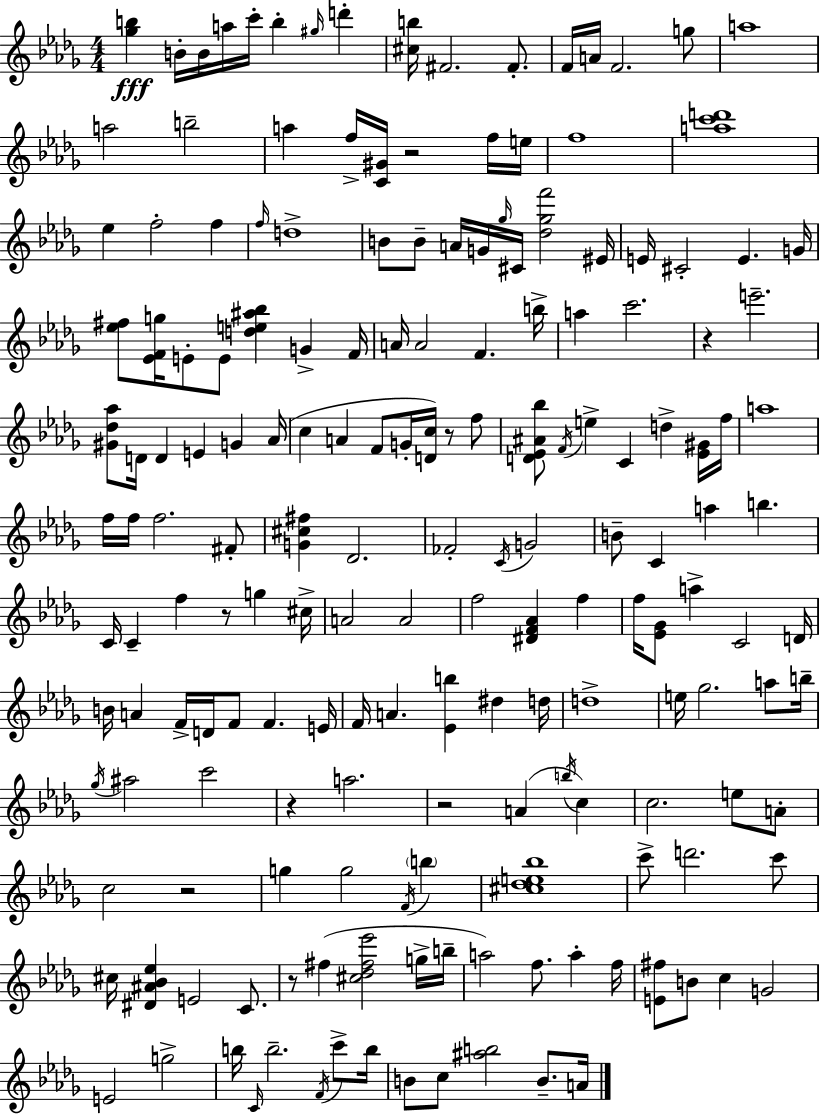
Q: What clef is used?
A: treble